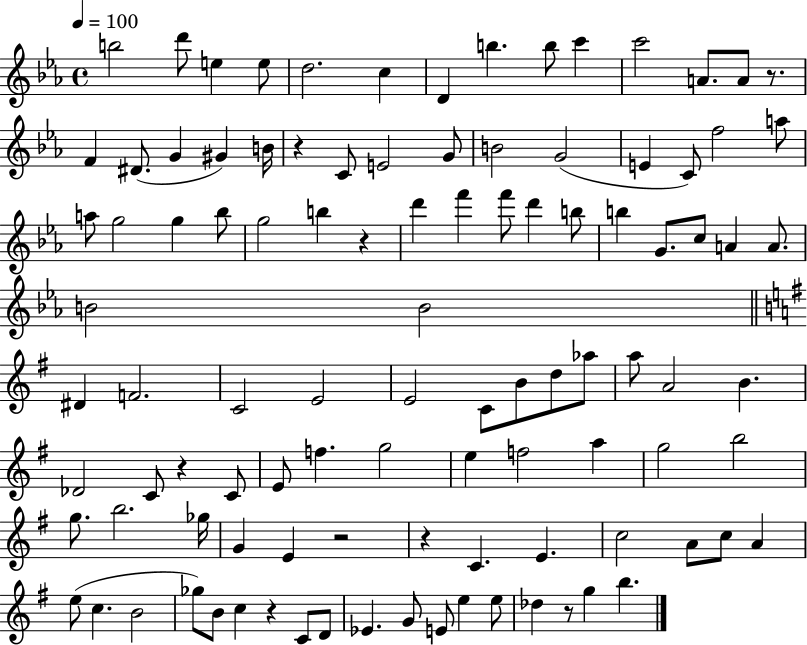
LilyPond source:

{
  \clef treble
  \time 4/4
  \defaultTimeSignature
  \key ees \major
  \tempo 4 = 100
  b''2 d'''8 e''4 e''8 | d''2. c''4 | d'4 b''4. b''8 c'''4 | c'''2 a'8. a'8 r8. | \break f'4 dis'8.( g'4 gis'4) b'16 | r4 c'8 e'2 g'8 | b'2 g'2( | e'4 c'8) f''2 a''8 | \break a''8 g''2 g''4 bes''8 | g''2 b''4 r4 | d'''4 f'''4 f'''8 d'''4 b''8 | b''4 g'8. c''8 a'4 a'8. | \break b'2 b'2 | \bar "||" \break \key e \minor dis'4 f'2. | c'2 e'2 | e'2 c'8 b'8 d''8 aes''8 | a''8 a'2 b'4. | \break des'2 c'8 r4 c'8 | e'8 f''4. g''2 | e''4 f''2 a''4 | g''2 b''2 | \break g''8. b''2. ges''16 | g'4 e'4 r2 | r4 c'4. e'4. | c''2 a'8 c''8 a'4 | \break e''8( c''4. b'2 | ges''8) b'8 c''4 r4 c'8 d'8 | ees'4. g'8 e'8 e''4 e''8 | des''4 r8 g''4 b''4. | \break \bar "|."
}